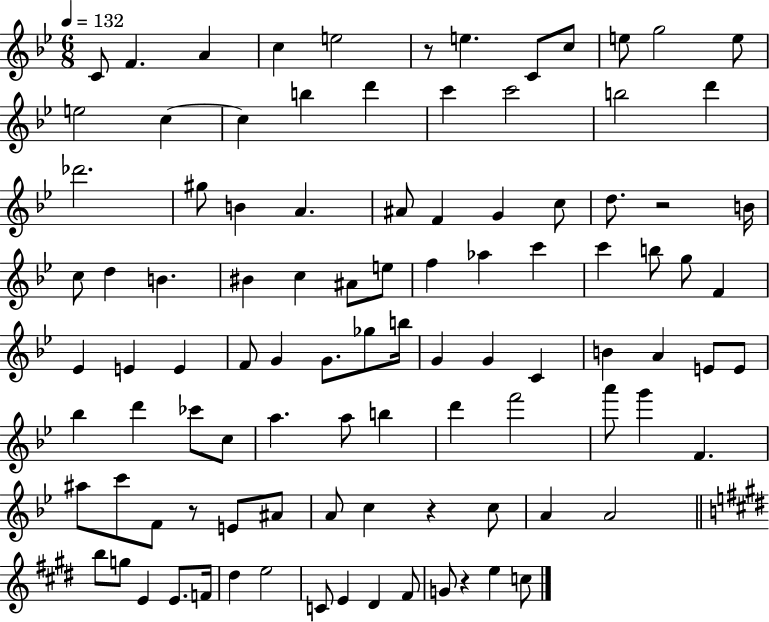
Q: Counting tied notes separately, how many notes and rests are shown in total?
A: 100